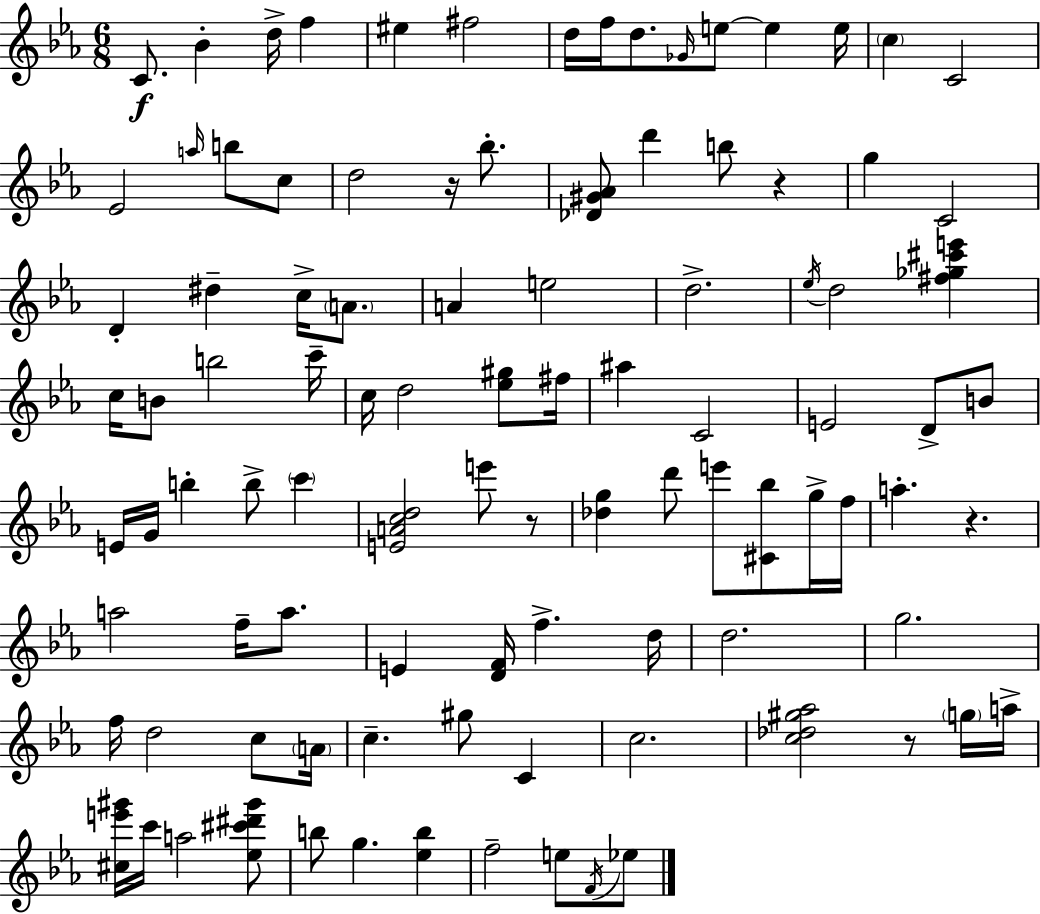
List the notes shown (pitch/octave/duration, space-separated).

C4/e. Bb4/q D5/s F5/q E#5/q F#5/h D5/s F5/s D5/e. {Gb4/s} E5/e E5/q E5/s C5/q C4/h Eb4/h {A5/s} B5/e C5/e D5/h R/s Bb5/e. [Db4,G#4,Ab4]/e D6/q B5/e R/q G5/q C4/h D4/q D#5/q C5/s A4/e. A4/q E5/h D5/h. {Eb5/s} D5/h [F#5,Gb5,C#6,E6]/q C5/s B4/e B5/h C6/s C5/s D5/h [Eb5,G#5]/e F#5/s A#5/q C4/h E4/h D4/e B4/e E4/s G4/s B5/q B5/e C6/q [E4,A4,C5,D5]/h E6/e R/e [Db5,G5]/q D6/e E6/e [C#4,Bb5]/e G5/s F5/s A5/q. R/q. A5/h F5/s A5/e. E4/q [D4,F4]/s F5/q. D5/s D5/h. G5/h. F5/s D5/h C5/e A4/s C5/q. G#5/e C4/q C5/h. [C5,Db5,G#5,Ab5]/h R/e G5/s A5/s [C#5,E6,G#6]/s C6/s A5/h [Eb5,C#6,D#6,G#6]/e B5/e G5/q. [Eb5,B5]/q F5/h E5/e {F4/s} Eb5/e